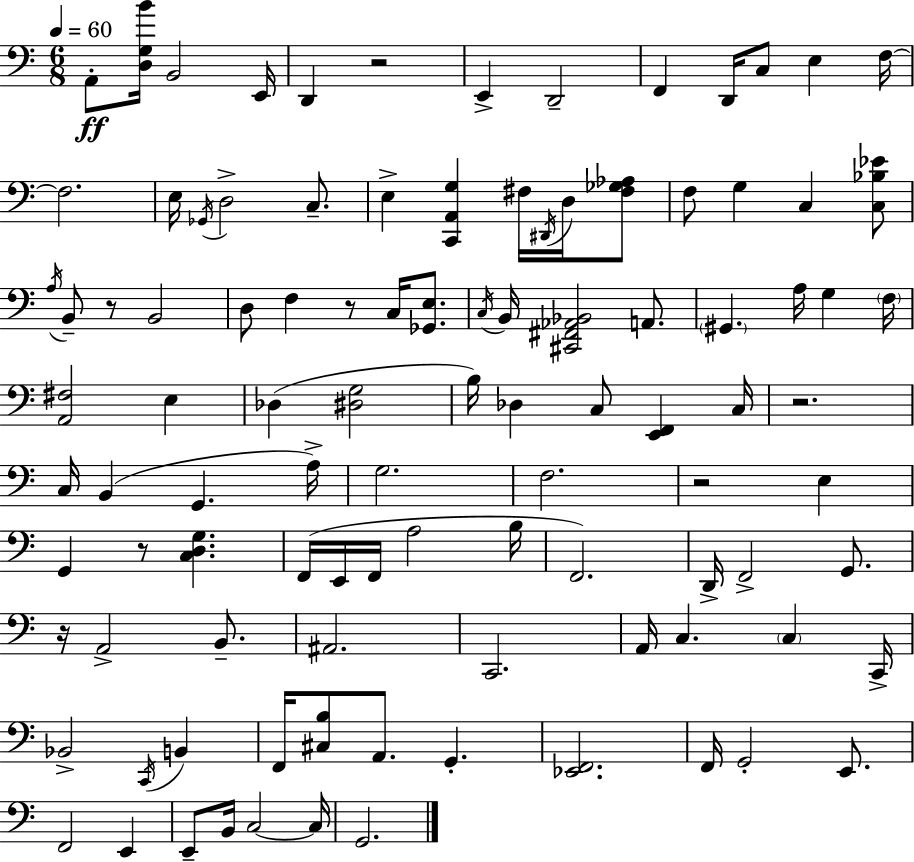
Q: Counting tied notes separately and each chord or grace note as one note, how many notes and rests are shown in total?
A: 102